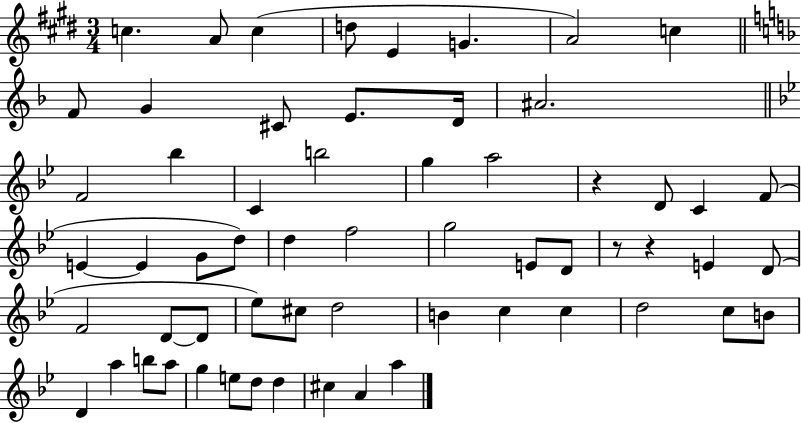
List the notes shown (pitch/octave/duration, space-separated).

C5/q. A4/e C5/q D5/e E4/q G4/q. A4/h C5/q F4/e G4/q C#4/e E4/e. D4/s A#4/h. F4/h Bb5/q C4/q B5/h G5/q A5/h R/q D4/e C4/q F4/e E4/q E4/q G4/e D5/e D5/q F5/h G5/h E4/e D4/e R/e R/q E4/q D4/e F4/h D4/e D4/e Eb5/e C#5/e D5/h B4/q C5/q C5/q D5/h C5/e B4/e D4/q A5/q B5/e A5/e G5/q E5/e D5/e D5/q C#5/q A4/q A5/q